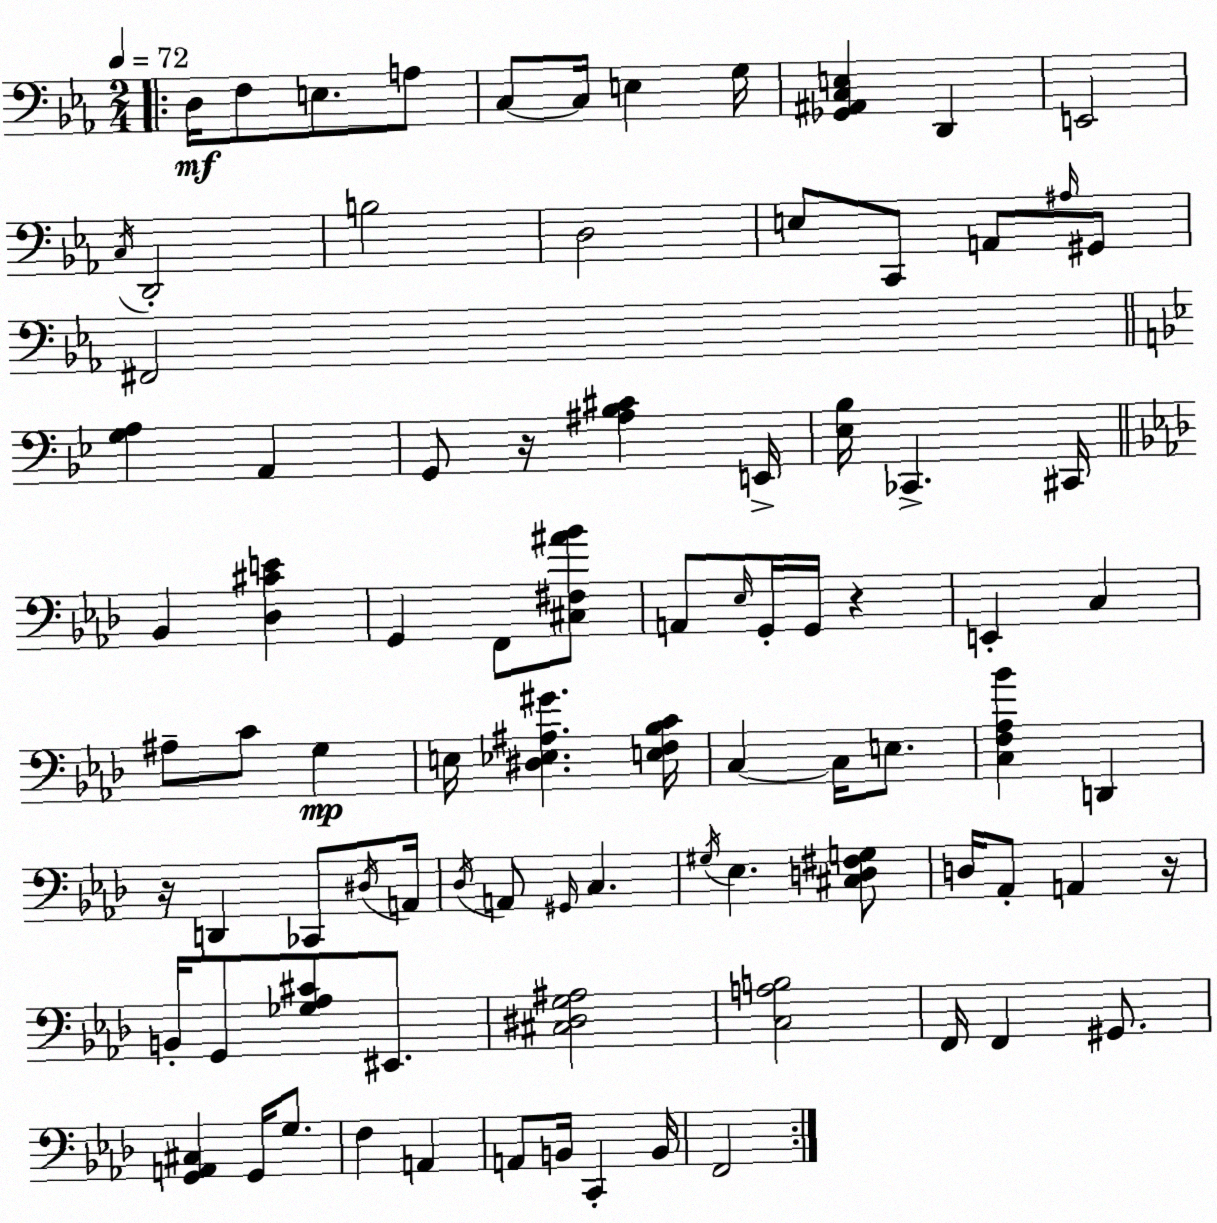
X:1
T:
M:2/4
L:1/8
Q:1/4=72
K:Cm clef=bass
|: !mf!D,/2 F, =E,3/2 =A, | C,- C,/2 =E,2 G,/2 | [_G,,^A,,C,=E,]2 D,,2 | =E,,4 |
{/C,/2} .D,,4 | =B,4 | D,4 | =E, C,, =A,, {^A,/2} ^G,, |
^F,,4 ||
K:Bb clef=bass
[G,A,]2 A,,2 | G,, z/2 [^A,B,^C]2 !accent!=E,,/2 | [E,B,]/2 !accent!_C,,3 ^C,,/2 ||
K:Fm clef=bass
B,,2 [D,^C=E]2 | G,,2 F,, [^C,^F,^AB] | =A,, {E,/2} .G,,/2 G,,/2 z2 | .=E,,2 C,2 |
!tenuto!^A, C !mp!G,2 | =E,/2 [^D,_E,^A,^G]3 [=E,F,B,C]/2 | C,2- C,/2 =E,3/2 | [C,F,A,B]2 =D,,2 |
z/2 =D,,2 _C,, {/^D,/2} =A,,/2 | {/D,/2} =A,, {^G,,/2} C,3 | {/^G,/2} E,3 [^C,=D,^F,=G,] | =D,/2 .A,, =A,,2 z/2 |
.=B,,/2 G,, [_G,A,^C] ^E,,3/2 | [^C,^D,G,^A,]4 | [C,=A,=B,]4 | F,,/2 F,,2 ^G,,3/2 |
[G,,=A,,^C,]2 G,,/2 G,3/2 | F,2 =A,,2 | =A,, =B,,/2 .C,,2 =B,,/2 | F,,4 :|